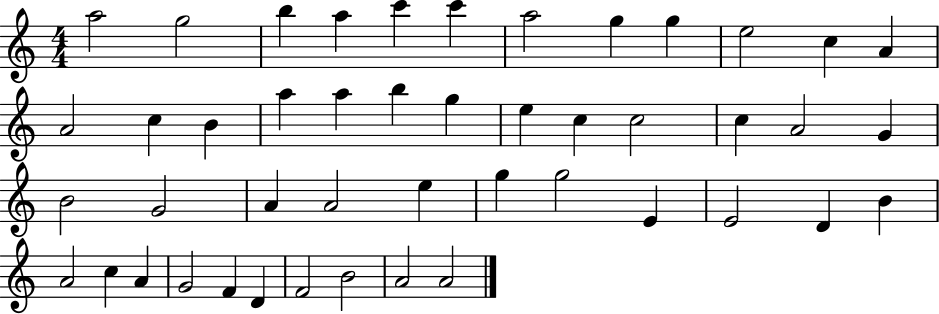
{
  \clef treble
  \numericTimeSignature
  \time 4/4
  \key c \major
  a''2 g''2 | b''4 a''4 c'''4 c'''4 | a''2 g''4 g''4 | e''2 c''4 a'4 | \break a'2 c''4 b'4 | a''4 a''4 b''4 g''4 | e''4 c''4 c''2 | c''4 a'2 g'4 | \break b'2 g'2 | a'4 a'2 e''4 | g''4 g''2 e'4 | e'2 d'4 b'4 | \break a'2 c''4 a'4 | g'2 f'4 d'4 | f'2 b'2 | a'2 a'2 | \break \bar "|."
}